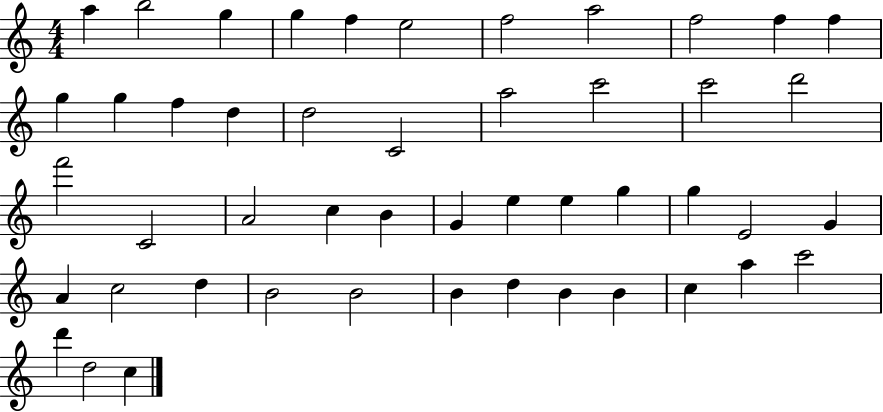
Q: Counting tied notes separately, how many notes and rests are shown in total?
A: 48